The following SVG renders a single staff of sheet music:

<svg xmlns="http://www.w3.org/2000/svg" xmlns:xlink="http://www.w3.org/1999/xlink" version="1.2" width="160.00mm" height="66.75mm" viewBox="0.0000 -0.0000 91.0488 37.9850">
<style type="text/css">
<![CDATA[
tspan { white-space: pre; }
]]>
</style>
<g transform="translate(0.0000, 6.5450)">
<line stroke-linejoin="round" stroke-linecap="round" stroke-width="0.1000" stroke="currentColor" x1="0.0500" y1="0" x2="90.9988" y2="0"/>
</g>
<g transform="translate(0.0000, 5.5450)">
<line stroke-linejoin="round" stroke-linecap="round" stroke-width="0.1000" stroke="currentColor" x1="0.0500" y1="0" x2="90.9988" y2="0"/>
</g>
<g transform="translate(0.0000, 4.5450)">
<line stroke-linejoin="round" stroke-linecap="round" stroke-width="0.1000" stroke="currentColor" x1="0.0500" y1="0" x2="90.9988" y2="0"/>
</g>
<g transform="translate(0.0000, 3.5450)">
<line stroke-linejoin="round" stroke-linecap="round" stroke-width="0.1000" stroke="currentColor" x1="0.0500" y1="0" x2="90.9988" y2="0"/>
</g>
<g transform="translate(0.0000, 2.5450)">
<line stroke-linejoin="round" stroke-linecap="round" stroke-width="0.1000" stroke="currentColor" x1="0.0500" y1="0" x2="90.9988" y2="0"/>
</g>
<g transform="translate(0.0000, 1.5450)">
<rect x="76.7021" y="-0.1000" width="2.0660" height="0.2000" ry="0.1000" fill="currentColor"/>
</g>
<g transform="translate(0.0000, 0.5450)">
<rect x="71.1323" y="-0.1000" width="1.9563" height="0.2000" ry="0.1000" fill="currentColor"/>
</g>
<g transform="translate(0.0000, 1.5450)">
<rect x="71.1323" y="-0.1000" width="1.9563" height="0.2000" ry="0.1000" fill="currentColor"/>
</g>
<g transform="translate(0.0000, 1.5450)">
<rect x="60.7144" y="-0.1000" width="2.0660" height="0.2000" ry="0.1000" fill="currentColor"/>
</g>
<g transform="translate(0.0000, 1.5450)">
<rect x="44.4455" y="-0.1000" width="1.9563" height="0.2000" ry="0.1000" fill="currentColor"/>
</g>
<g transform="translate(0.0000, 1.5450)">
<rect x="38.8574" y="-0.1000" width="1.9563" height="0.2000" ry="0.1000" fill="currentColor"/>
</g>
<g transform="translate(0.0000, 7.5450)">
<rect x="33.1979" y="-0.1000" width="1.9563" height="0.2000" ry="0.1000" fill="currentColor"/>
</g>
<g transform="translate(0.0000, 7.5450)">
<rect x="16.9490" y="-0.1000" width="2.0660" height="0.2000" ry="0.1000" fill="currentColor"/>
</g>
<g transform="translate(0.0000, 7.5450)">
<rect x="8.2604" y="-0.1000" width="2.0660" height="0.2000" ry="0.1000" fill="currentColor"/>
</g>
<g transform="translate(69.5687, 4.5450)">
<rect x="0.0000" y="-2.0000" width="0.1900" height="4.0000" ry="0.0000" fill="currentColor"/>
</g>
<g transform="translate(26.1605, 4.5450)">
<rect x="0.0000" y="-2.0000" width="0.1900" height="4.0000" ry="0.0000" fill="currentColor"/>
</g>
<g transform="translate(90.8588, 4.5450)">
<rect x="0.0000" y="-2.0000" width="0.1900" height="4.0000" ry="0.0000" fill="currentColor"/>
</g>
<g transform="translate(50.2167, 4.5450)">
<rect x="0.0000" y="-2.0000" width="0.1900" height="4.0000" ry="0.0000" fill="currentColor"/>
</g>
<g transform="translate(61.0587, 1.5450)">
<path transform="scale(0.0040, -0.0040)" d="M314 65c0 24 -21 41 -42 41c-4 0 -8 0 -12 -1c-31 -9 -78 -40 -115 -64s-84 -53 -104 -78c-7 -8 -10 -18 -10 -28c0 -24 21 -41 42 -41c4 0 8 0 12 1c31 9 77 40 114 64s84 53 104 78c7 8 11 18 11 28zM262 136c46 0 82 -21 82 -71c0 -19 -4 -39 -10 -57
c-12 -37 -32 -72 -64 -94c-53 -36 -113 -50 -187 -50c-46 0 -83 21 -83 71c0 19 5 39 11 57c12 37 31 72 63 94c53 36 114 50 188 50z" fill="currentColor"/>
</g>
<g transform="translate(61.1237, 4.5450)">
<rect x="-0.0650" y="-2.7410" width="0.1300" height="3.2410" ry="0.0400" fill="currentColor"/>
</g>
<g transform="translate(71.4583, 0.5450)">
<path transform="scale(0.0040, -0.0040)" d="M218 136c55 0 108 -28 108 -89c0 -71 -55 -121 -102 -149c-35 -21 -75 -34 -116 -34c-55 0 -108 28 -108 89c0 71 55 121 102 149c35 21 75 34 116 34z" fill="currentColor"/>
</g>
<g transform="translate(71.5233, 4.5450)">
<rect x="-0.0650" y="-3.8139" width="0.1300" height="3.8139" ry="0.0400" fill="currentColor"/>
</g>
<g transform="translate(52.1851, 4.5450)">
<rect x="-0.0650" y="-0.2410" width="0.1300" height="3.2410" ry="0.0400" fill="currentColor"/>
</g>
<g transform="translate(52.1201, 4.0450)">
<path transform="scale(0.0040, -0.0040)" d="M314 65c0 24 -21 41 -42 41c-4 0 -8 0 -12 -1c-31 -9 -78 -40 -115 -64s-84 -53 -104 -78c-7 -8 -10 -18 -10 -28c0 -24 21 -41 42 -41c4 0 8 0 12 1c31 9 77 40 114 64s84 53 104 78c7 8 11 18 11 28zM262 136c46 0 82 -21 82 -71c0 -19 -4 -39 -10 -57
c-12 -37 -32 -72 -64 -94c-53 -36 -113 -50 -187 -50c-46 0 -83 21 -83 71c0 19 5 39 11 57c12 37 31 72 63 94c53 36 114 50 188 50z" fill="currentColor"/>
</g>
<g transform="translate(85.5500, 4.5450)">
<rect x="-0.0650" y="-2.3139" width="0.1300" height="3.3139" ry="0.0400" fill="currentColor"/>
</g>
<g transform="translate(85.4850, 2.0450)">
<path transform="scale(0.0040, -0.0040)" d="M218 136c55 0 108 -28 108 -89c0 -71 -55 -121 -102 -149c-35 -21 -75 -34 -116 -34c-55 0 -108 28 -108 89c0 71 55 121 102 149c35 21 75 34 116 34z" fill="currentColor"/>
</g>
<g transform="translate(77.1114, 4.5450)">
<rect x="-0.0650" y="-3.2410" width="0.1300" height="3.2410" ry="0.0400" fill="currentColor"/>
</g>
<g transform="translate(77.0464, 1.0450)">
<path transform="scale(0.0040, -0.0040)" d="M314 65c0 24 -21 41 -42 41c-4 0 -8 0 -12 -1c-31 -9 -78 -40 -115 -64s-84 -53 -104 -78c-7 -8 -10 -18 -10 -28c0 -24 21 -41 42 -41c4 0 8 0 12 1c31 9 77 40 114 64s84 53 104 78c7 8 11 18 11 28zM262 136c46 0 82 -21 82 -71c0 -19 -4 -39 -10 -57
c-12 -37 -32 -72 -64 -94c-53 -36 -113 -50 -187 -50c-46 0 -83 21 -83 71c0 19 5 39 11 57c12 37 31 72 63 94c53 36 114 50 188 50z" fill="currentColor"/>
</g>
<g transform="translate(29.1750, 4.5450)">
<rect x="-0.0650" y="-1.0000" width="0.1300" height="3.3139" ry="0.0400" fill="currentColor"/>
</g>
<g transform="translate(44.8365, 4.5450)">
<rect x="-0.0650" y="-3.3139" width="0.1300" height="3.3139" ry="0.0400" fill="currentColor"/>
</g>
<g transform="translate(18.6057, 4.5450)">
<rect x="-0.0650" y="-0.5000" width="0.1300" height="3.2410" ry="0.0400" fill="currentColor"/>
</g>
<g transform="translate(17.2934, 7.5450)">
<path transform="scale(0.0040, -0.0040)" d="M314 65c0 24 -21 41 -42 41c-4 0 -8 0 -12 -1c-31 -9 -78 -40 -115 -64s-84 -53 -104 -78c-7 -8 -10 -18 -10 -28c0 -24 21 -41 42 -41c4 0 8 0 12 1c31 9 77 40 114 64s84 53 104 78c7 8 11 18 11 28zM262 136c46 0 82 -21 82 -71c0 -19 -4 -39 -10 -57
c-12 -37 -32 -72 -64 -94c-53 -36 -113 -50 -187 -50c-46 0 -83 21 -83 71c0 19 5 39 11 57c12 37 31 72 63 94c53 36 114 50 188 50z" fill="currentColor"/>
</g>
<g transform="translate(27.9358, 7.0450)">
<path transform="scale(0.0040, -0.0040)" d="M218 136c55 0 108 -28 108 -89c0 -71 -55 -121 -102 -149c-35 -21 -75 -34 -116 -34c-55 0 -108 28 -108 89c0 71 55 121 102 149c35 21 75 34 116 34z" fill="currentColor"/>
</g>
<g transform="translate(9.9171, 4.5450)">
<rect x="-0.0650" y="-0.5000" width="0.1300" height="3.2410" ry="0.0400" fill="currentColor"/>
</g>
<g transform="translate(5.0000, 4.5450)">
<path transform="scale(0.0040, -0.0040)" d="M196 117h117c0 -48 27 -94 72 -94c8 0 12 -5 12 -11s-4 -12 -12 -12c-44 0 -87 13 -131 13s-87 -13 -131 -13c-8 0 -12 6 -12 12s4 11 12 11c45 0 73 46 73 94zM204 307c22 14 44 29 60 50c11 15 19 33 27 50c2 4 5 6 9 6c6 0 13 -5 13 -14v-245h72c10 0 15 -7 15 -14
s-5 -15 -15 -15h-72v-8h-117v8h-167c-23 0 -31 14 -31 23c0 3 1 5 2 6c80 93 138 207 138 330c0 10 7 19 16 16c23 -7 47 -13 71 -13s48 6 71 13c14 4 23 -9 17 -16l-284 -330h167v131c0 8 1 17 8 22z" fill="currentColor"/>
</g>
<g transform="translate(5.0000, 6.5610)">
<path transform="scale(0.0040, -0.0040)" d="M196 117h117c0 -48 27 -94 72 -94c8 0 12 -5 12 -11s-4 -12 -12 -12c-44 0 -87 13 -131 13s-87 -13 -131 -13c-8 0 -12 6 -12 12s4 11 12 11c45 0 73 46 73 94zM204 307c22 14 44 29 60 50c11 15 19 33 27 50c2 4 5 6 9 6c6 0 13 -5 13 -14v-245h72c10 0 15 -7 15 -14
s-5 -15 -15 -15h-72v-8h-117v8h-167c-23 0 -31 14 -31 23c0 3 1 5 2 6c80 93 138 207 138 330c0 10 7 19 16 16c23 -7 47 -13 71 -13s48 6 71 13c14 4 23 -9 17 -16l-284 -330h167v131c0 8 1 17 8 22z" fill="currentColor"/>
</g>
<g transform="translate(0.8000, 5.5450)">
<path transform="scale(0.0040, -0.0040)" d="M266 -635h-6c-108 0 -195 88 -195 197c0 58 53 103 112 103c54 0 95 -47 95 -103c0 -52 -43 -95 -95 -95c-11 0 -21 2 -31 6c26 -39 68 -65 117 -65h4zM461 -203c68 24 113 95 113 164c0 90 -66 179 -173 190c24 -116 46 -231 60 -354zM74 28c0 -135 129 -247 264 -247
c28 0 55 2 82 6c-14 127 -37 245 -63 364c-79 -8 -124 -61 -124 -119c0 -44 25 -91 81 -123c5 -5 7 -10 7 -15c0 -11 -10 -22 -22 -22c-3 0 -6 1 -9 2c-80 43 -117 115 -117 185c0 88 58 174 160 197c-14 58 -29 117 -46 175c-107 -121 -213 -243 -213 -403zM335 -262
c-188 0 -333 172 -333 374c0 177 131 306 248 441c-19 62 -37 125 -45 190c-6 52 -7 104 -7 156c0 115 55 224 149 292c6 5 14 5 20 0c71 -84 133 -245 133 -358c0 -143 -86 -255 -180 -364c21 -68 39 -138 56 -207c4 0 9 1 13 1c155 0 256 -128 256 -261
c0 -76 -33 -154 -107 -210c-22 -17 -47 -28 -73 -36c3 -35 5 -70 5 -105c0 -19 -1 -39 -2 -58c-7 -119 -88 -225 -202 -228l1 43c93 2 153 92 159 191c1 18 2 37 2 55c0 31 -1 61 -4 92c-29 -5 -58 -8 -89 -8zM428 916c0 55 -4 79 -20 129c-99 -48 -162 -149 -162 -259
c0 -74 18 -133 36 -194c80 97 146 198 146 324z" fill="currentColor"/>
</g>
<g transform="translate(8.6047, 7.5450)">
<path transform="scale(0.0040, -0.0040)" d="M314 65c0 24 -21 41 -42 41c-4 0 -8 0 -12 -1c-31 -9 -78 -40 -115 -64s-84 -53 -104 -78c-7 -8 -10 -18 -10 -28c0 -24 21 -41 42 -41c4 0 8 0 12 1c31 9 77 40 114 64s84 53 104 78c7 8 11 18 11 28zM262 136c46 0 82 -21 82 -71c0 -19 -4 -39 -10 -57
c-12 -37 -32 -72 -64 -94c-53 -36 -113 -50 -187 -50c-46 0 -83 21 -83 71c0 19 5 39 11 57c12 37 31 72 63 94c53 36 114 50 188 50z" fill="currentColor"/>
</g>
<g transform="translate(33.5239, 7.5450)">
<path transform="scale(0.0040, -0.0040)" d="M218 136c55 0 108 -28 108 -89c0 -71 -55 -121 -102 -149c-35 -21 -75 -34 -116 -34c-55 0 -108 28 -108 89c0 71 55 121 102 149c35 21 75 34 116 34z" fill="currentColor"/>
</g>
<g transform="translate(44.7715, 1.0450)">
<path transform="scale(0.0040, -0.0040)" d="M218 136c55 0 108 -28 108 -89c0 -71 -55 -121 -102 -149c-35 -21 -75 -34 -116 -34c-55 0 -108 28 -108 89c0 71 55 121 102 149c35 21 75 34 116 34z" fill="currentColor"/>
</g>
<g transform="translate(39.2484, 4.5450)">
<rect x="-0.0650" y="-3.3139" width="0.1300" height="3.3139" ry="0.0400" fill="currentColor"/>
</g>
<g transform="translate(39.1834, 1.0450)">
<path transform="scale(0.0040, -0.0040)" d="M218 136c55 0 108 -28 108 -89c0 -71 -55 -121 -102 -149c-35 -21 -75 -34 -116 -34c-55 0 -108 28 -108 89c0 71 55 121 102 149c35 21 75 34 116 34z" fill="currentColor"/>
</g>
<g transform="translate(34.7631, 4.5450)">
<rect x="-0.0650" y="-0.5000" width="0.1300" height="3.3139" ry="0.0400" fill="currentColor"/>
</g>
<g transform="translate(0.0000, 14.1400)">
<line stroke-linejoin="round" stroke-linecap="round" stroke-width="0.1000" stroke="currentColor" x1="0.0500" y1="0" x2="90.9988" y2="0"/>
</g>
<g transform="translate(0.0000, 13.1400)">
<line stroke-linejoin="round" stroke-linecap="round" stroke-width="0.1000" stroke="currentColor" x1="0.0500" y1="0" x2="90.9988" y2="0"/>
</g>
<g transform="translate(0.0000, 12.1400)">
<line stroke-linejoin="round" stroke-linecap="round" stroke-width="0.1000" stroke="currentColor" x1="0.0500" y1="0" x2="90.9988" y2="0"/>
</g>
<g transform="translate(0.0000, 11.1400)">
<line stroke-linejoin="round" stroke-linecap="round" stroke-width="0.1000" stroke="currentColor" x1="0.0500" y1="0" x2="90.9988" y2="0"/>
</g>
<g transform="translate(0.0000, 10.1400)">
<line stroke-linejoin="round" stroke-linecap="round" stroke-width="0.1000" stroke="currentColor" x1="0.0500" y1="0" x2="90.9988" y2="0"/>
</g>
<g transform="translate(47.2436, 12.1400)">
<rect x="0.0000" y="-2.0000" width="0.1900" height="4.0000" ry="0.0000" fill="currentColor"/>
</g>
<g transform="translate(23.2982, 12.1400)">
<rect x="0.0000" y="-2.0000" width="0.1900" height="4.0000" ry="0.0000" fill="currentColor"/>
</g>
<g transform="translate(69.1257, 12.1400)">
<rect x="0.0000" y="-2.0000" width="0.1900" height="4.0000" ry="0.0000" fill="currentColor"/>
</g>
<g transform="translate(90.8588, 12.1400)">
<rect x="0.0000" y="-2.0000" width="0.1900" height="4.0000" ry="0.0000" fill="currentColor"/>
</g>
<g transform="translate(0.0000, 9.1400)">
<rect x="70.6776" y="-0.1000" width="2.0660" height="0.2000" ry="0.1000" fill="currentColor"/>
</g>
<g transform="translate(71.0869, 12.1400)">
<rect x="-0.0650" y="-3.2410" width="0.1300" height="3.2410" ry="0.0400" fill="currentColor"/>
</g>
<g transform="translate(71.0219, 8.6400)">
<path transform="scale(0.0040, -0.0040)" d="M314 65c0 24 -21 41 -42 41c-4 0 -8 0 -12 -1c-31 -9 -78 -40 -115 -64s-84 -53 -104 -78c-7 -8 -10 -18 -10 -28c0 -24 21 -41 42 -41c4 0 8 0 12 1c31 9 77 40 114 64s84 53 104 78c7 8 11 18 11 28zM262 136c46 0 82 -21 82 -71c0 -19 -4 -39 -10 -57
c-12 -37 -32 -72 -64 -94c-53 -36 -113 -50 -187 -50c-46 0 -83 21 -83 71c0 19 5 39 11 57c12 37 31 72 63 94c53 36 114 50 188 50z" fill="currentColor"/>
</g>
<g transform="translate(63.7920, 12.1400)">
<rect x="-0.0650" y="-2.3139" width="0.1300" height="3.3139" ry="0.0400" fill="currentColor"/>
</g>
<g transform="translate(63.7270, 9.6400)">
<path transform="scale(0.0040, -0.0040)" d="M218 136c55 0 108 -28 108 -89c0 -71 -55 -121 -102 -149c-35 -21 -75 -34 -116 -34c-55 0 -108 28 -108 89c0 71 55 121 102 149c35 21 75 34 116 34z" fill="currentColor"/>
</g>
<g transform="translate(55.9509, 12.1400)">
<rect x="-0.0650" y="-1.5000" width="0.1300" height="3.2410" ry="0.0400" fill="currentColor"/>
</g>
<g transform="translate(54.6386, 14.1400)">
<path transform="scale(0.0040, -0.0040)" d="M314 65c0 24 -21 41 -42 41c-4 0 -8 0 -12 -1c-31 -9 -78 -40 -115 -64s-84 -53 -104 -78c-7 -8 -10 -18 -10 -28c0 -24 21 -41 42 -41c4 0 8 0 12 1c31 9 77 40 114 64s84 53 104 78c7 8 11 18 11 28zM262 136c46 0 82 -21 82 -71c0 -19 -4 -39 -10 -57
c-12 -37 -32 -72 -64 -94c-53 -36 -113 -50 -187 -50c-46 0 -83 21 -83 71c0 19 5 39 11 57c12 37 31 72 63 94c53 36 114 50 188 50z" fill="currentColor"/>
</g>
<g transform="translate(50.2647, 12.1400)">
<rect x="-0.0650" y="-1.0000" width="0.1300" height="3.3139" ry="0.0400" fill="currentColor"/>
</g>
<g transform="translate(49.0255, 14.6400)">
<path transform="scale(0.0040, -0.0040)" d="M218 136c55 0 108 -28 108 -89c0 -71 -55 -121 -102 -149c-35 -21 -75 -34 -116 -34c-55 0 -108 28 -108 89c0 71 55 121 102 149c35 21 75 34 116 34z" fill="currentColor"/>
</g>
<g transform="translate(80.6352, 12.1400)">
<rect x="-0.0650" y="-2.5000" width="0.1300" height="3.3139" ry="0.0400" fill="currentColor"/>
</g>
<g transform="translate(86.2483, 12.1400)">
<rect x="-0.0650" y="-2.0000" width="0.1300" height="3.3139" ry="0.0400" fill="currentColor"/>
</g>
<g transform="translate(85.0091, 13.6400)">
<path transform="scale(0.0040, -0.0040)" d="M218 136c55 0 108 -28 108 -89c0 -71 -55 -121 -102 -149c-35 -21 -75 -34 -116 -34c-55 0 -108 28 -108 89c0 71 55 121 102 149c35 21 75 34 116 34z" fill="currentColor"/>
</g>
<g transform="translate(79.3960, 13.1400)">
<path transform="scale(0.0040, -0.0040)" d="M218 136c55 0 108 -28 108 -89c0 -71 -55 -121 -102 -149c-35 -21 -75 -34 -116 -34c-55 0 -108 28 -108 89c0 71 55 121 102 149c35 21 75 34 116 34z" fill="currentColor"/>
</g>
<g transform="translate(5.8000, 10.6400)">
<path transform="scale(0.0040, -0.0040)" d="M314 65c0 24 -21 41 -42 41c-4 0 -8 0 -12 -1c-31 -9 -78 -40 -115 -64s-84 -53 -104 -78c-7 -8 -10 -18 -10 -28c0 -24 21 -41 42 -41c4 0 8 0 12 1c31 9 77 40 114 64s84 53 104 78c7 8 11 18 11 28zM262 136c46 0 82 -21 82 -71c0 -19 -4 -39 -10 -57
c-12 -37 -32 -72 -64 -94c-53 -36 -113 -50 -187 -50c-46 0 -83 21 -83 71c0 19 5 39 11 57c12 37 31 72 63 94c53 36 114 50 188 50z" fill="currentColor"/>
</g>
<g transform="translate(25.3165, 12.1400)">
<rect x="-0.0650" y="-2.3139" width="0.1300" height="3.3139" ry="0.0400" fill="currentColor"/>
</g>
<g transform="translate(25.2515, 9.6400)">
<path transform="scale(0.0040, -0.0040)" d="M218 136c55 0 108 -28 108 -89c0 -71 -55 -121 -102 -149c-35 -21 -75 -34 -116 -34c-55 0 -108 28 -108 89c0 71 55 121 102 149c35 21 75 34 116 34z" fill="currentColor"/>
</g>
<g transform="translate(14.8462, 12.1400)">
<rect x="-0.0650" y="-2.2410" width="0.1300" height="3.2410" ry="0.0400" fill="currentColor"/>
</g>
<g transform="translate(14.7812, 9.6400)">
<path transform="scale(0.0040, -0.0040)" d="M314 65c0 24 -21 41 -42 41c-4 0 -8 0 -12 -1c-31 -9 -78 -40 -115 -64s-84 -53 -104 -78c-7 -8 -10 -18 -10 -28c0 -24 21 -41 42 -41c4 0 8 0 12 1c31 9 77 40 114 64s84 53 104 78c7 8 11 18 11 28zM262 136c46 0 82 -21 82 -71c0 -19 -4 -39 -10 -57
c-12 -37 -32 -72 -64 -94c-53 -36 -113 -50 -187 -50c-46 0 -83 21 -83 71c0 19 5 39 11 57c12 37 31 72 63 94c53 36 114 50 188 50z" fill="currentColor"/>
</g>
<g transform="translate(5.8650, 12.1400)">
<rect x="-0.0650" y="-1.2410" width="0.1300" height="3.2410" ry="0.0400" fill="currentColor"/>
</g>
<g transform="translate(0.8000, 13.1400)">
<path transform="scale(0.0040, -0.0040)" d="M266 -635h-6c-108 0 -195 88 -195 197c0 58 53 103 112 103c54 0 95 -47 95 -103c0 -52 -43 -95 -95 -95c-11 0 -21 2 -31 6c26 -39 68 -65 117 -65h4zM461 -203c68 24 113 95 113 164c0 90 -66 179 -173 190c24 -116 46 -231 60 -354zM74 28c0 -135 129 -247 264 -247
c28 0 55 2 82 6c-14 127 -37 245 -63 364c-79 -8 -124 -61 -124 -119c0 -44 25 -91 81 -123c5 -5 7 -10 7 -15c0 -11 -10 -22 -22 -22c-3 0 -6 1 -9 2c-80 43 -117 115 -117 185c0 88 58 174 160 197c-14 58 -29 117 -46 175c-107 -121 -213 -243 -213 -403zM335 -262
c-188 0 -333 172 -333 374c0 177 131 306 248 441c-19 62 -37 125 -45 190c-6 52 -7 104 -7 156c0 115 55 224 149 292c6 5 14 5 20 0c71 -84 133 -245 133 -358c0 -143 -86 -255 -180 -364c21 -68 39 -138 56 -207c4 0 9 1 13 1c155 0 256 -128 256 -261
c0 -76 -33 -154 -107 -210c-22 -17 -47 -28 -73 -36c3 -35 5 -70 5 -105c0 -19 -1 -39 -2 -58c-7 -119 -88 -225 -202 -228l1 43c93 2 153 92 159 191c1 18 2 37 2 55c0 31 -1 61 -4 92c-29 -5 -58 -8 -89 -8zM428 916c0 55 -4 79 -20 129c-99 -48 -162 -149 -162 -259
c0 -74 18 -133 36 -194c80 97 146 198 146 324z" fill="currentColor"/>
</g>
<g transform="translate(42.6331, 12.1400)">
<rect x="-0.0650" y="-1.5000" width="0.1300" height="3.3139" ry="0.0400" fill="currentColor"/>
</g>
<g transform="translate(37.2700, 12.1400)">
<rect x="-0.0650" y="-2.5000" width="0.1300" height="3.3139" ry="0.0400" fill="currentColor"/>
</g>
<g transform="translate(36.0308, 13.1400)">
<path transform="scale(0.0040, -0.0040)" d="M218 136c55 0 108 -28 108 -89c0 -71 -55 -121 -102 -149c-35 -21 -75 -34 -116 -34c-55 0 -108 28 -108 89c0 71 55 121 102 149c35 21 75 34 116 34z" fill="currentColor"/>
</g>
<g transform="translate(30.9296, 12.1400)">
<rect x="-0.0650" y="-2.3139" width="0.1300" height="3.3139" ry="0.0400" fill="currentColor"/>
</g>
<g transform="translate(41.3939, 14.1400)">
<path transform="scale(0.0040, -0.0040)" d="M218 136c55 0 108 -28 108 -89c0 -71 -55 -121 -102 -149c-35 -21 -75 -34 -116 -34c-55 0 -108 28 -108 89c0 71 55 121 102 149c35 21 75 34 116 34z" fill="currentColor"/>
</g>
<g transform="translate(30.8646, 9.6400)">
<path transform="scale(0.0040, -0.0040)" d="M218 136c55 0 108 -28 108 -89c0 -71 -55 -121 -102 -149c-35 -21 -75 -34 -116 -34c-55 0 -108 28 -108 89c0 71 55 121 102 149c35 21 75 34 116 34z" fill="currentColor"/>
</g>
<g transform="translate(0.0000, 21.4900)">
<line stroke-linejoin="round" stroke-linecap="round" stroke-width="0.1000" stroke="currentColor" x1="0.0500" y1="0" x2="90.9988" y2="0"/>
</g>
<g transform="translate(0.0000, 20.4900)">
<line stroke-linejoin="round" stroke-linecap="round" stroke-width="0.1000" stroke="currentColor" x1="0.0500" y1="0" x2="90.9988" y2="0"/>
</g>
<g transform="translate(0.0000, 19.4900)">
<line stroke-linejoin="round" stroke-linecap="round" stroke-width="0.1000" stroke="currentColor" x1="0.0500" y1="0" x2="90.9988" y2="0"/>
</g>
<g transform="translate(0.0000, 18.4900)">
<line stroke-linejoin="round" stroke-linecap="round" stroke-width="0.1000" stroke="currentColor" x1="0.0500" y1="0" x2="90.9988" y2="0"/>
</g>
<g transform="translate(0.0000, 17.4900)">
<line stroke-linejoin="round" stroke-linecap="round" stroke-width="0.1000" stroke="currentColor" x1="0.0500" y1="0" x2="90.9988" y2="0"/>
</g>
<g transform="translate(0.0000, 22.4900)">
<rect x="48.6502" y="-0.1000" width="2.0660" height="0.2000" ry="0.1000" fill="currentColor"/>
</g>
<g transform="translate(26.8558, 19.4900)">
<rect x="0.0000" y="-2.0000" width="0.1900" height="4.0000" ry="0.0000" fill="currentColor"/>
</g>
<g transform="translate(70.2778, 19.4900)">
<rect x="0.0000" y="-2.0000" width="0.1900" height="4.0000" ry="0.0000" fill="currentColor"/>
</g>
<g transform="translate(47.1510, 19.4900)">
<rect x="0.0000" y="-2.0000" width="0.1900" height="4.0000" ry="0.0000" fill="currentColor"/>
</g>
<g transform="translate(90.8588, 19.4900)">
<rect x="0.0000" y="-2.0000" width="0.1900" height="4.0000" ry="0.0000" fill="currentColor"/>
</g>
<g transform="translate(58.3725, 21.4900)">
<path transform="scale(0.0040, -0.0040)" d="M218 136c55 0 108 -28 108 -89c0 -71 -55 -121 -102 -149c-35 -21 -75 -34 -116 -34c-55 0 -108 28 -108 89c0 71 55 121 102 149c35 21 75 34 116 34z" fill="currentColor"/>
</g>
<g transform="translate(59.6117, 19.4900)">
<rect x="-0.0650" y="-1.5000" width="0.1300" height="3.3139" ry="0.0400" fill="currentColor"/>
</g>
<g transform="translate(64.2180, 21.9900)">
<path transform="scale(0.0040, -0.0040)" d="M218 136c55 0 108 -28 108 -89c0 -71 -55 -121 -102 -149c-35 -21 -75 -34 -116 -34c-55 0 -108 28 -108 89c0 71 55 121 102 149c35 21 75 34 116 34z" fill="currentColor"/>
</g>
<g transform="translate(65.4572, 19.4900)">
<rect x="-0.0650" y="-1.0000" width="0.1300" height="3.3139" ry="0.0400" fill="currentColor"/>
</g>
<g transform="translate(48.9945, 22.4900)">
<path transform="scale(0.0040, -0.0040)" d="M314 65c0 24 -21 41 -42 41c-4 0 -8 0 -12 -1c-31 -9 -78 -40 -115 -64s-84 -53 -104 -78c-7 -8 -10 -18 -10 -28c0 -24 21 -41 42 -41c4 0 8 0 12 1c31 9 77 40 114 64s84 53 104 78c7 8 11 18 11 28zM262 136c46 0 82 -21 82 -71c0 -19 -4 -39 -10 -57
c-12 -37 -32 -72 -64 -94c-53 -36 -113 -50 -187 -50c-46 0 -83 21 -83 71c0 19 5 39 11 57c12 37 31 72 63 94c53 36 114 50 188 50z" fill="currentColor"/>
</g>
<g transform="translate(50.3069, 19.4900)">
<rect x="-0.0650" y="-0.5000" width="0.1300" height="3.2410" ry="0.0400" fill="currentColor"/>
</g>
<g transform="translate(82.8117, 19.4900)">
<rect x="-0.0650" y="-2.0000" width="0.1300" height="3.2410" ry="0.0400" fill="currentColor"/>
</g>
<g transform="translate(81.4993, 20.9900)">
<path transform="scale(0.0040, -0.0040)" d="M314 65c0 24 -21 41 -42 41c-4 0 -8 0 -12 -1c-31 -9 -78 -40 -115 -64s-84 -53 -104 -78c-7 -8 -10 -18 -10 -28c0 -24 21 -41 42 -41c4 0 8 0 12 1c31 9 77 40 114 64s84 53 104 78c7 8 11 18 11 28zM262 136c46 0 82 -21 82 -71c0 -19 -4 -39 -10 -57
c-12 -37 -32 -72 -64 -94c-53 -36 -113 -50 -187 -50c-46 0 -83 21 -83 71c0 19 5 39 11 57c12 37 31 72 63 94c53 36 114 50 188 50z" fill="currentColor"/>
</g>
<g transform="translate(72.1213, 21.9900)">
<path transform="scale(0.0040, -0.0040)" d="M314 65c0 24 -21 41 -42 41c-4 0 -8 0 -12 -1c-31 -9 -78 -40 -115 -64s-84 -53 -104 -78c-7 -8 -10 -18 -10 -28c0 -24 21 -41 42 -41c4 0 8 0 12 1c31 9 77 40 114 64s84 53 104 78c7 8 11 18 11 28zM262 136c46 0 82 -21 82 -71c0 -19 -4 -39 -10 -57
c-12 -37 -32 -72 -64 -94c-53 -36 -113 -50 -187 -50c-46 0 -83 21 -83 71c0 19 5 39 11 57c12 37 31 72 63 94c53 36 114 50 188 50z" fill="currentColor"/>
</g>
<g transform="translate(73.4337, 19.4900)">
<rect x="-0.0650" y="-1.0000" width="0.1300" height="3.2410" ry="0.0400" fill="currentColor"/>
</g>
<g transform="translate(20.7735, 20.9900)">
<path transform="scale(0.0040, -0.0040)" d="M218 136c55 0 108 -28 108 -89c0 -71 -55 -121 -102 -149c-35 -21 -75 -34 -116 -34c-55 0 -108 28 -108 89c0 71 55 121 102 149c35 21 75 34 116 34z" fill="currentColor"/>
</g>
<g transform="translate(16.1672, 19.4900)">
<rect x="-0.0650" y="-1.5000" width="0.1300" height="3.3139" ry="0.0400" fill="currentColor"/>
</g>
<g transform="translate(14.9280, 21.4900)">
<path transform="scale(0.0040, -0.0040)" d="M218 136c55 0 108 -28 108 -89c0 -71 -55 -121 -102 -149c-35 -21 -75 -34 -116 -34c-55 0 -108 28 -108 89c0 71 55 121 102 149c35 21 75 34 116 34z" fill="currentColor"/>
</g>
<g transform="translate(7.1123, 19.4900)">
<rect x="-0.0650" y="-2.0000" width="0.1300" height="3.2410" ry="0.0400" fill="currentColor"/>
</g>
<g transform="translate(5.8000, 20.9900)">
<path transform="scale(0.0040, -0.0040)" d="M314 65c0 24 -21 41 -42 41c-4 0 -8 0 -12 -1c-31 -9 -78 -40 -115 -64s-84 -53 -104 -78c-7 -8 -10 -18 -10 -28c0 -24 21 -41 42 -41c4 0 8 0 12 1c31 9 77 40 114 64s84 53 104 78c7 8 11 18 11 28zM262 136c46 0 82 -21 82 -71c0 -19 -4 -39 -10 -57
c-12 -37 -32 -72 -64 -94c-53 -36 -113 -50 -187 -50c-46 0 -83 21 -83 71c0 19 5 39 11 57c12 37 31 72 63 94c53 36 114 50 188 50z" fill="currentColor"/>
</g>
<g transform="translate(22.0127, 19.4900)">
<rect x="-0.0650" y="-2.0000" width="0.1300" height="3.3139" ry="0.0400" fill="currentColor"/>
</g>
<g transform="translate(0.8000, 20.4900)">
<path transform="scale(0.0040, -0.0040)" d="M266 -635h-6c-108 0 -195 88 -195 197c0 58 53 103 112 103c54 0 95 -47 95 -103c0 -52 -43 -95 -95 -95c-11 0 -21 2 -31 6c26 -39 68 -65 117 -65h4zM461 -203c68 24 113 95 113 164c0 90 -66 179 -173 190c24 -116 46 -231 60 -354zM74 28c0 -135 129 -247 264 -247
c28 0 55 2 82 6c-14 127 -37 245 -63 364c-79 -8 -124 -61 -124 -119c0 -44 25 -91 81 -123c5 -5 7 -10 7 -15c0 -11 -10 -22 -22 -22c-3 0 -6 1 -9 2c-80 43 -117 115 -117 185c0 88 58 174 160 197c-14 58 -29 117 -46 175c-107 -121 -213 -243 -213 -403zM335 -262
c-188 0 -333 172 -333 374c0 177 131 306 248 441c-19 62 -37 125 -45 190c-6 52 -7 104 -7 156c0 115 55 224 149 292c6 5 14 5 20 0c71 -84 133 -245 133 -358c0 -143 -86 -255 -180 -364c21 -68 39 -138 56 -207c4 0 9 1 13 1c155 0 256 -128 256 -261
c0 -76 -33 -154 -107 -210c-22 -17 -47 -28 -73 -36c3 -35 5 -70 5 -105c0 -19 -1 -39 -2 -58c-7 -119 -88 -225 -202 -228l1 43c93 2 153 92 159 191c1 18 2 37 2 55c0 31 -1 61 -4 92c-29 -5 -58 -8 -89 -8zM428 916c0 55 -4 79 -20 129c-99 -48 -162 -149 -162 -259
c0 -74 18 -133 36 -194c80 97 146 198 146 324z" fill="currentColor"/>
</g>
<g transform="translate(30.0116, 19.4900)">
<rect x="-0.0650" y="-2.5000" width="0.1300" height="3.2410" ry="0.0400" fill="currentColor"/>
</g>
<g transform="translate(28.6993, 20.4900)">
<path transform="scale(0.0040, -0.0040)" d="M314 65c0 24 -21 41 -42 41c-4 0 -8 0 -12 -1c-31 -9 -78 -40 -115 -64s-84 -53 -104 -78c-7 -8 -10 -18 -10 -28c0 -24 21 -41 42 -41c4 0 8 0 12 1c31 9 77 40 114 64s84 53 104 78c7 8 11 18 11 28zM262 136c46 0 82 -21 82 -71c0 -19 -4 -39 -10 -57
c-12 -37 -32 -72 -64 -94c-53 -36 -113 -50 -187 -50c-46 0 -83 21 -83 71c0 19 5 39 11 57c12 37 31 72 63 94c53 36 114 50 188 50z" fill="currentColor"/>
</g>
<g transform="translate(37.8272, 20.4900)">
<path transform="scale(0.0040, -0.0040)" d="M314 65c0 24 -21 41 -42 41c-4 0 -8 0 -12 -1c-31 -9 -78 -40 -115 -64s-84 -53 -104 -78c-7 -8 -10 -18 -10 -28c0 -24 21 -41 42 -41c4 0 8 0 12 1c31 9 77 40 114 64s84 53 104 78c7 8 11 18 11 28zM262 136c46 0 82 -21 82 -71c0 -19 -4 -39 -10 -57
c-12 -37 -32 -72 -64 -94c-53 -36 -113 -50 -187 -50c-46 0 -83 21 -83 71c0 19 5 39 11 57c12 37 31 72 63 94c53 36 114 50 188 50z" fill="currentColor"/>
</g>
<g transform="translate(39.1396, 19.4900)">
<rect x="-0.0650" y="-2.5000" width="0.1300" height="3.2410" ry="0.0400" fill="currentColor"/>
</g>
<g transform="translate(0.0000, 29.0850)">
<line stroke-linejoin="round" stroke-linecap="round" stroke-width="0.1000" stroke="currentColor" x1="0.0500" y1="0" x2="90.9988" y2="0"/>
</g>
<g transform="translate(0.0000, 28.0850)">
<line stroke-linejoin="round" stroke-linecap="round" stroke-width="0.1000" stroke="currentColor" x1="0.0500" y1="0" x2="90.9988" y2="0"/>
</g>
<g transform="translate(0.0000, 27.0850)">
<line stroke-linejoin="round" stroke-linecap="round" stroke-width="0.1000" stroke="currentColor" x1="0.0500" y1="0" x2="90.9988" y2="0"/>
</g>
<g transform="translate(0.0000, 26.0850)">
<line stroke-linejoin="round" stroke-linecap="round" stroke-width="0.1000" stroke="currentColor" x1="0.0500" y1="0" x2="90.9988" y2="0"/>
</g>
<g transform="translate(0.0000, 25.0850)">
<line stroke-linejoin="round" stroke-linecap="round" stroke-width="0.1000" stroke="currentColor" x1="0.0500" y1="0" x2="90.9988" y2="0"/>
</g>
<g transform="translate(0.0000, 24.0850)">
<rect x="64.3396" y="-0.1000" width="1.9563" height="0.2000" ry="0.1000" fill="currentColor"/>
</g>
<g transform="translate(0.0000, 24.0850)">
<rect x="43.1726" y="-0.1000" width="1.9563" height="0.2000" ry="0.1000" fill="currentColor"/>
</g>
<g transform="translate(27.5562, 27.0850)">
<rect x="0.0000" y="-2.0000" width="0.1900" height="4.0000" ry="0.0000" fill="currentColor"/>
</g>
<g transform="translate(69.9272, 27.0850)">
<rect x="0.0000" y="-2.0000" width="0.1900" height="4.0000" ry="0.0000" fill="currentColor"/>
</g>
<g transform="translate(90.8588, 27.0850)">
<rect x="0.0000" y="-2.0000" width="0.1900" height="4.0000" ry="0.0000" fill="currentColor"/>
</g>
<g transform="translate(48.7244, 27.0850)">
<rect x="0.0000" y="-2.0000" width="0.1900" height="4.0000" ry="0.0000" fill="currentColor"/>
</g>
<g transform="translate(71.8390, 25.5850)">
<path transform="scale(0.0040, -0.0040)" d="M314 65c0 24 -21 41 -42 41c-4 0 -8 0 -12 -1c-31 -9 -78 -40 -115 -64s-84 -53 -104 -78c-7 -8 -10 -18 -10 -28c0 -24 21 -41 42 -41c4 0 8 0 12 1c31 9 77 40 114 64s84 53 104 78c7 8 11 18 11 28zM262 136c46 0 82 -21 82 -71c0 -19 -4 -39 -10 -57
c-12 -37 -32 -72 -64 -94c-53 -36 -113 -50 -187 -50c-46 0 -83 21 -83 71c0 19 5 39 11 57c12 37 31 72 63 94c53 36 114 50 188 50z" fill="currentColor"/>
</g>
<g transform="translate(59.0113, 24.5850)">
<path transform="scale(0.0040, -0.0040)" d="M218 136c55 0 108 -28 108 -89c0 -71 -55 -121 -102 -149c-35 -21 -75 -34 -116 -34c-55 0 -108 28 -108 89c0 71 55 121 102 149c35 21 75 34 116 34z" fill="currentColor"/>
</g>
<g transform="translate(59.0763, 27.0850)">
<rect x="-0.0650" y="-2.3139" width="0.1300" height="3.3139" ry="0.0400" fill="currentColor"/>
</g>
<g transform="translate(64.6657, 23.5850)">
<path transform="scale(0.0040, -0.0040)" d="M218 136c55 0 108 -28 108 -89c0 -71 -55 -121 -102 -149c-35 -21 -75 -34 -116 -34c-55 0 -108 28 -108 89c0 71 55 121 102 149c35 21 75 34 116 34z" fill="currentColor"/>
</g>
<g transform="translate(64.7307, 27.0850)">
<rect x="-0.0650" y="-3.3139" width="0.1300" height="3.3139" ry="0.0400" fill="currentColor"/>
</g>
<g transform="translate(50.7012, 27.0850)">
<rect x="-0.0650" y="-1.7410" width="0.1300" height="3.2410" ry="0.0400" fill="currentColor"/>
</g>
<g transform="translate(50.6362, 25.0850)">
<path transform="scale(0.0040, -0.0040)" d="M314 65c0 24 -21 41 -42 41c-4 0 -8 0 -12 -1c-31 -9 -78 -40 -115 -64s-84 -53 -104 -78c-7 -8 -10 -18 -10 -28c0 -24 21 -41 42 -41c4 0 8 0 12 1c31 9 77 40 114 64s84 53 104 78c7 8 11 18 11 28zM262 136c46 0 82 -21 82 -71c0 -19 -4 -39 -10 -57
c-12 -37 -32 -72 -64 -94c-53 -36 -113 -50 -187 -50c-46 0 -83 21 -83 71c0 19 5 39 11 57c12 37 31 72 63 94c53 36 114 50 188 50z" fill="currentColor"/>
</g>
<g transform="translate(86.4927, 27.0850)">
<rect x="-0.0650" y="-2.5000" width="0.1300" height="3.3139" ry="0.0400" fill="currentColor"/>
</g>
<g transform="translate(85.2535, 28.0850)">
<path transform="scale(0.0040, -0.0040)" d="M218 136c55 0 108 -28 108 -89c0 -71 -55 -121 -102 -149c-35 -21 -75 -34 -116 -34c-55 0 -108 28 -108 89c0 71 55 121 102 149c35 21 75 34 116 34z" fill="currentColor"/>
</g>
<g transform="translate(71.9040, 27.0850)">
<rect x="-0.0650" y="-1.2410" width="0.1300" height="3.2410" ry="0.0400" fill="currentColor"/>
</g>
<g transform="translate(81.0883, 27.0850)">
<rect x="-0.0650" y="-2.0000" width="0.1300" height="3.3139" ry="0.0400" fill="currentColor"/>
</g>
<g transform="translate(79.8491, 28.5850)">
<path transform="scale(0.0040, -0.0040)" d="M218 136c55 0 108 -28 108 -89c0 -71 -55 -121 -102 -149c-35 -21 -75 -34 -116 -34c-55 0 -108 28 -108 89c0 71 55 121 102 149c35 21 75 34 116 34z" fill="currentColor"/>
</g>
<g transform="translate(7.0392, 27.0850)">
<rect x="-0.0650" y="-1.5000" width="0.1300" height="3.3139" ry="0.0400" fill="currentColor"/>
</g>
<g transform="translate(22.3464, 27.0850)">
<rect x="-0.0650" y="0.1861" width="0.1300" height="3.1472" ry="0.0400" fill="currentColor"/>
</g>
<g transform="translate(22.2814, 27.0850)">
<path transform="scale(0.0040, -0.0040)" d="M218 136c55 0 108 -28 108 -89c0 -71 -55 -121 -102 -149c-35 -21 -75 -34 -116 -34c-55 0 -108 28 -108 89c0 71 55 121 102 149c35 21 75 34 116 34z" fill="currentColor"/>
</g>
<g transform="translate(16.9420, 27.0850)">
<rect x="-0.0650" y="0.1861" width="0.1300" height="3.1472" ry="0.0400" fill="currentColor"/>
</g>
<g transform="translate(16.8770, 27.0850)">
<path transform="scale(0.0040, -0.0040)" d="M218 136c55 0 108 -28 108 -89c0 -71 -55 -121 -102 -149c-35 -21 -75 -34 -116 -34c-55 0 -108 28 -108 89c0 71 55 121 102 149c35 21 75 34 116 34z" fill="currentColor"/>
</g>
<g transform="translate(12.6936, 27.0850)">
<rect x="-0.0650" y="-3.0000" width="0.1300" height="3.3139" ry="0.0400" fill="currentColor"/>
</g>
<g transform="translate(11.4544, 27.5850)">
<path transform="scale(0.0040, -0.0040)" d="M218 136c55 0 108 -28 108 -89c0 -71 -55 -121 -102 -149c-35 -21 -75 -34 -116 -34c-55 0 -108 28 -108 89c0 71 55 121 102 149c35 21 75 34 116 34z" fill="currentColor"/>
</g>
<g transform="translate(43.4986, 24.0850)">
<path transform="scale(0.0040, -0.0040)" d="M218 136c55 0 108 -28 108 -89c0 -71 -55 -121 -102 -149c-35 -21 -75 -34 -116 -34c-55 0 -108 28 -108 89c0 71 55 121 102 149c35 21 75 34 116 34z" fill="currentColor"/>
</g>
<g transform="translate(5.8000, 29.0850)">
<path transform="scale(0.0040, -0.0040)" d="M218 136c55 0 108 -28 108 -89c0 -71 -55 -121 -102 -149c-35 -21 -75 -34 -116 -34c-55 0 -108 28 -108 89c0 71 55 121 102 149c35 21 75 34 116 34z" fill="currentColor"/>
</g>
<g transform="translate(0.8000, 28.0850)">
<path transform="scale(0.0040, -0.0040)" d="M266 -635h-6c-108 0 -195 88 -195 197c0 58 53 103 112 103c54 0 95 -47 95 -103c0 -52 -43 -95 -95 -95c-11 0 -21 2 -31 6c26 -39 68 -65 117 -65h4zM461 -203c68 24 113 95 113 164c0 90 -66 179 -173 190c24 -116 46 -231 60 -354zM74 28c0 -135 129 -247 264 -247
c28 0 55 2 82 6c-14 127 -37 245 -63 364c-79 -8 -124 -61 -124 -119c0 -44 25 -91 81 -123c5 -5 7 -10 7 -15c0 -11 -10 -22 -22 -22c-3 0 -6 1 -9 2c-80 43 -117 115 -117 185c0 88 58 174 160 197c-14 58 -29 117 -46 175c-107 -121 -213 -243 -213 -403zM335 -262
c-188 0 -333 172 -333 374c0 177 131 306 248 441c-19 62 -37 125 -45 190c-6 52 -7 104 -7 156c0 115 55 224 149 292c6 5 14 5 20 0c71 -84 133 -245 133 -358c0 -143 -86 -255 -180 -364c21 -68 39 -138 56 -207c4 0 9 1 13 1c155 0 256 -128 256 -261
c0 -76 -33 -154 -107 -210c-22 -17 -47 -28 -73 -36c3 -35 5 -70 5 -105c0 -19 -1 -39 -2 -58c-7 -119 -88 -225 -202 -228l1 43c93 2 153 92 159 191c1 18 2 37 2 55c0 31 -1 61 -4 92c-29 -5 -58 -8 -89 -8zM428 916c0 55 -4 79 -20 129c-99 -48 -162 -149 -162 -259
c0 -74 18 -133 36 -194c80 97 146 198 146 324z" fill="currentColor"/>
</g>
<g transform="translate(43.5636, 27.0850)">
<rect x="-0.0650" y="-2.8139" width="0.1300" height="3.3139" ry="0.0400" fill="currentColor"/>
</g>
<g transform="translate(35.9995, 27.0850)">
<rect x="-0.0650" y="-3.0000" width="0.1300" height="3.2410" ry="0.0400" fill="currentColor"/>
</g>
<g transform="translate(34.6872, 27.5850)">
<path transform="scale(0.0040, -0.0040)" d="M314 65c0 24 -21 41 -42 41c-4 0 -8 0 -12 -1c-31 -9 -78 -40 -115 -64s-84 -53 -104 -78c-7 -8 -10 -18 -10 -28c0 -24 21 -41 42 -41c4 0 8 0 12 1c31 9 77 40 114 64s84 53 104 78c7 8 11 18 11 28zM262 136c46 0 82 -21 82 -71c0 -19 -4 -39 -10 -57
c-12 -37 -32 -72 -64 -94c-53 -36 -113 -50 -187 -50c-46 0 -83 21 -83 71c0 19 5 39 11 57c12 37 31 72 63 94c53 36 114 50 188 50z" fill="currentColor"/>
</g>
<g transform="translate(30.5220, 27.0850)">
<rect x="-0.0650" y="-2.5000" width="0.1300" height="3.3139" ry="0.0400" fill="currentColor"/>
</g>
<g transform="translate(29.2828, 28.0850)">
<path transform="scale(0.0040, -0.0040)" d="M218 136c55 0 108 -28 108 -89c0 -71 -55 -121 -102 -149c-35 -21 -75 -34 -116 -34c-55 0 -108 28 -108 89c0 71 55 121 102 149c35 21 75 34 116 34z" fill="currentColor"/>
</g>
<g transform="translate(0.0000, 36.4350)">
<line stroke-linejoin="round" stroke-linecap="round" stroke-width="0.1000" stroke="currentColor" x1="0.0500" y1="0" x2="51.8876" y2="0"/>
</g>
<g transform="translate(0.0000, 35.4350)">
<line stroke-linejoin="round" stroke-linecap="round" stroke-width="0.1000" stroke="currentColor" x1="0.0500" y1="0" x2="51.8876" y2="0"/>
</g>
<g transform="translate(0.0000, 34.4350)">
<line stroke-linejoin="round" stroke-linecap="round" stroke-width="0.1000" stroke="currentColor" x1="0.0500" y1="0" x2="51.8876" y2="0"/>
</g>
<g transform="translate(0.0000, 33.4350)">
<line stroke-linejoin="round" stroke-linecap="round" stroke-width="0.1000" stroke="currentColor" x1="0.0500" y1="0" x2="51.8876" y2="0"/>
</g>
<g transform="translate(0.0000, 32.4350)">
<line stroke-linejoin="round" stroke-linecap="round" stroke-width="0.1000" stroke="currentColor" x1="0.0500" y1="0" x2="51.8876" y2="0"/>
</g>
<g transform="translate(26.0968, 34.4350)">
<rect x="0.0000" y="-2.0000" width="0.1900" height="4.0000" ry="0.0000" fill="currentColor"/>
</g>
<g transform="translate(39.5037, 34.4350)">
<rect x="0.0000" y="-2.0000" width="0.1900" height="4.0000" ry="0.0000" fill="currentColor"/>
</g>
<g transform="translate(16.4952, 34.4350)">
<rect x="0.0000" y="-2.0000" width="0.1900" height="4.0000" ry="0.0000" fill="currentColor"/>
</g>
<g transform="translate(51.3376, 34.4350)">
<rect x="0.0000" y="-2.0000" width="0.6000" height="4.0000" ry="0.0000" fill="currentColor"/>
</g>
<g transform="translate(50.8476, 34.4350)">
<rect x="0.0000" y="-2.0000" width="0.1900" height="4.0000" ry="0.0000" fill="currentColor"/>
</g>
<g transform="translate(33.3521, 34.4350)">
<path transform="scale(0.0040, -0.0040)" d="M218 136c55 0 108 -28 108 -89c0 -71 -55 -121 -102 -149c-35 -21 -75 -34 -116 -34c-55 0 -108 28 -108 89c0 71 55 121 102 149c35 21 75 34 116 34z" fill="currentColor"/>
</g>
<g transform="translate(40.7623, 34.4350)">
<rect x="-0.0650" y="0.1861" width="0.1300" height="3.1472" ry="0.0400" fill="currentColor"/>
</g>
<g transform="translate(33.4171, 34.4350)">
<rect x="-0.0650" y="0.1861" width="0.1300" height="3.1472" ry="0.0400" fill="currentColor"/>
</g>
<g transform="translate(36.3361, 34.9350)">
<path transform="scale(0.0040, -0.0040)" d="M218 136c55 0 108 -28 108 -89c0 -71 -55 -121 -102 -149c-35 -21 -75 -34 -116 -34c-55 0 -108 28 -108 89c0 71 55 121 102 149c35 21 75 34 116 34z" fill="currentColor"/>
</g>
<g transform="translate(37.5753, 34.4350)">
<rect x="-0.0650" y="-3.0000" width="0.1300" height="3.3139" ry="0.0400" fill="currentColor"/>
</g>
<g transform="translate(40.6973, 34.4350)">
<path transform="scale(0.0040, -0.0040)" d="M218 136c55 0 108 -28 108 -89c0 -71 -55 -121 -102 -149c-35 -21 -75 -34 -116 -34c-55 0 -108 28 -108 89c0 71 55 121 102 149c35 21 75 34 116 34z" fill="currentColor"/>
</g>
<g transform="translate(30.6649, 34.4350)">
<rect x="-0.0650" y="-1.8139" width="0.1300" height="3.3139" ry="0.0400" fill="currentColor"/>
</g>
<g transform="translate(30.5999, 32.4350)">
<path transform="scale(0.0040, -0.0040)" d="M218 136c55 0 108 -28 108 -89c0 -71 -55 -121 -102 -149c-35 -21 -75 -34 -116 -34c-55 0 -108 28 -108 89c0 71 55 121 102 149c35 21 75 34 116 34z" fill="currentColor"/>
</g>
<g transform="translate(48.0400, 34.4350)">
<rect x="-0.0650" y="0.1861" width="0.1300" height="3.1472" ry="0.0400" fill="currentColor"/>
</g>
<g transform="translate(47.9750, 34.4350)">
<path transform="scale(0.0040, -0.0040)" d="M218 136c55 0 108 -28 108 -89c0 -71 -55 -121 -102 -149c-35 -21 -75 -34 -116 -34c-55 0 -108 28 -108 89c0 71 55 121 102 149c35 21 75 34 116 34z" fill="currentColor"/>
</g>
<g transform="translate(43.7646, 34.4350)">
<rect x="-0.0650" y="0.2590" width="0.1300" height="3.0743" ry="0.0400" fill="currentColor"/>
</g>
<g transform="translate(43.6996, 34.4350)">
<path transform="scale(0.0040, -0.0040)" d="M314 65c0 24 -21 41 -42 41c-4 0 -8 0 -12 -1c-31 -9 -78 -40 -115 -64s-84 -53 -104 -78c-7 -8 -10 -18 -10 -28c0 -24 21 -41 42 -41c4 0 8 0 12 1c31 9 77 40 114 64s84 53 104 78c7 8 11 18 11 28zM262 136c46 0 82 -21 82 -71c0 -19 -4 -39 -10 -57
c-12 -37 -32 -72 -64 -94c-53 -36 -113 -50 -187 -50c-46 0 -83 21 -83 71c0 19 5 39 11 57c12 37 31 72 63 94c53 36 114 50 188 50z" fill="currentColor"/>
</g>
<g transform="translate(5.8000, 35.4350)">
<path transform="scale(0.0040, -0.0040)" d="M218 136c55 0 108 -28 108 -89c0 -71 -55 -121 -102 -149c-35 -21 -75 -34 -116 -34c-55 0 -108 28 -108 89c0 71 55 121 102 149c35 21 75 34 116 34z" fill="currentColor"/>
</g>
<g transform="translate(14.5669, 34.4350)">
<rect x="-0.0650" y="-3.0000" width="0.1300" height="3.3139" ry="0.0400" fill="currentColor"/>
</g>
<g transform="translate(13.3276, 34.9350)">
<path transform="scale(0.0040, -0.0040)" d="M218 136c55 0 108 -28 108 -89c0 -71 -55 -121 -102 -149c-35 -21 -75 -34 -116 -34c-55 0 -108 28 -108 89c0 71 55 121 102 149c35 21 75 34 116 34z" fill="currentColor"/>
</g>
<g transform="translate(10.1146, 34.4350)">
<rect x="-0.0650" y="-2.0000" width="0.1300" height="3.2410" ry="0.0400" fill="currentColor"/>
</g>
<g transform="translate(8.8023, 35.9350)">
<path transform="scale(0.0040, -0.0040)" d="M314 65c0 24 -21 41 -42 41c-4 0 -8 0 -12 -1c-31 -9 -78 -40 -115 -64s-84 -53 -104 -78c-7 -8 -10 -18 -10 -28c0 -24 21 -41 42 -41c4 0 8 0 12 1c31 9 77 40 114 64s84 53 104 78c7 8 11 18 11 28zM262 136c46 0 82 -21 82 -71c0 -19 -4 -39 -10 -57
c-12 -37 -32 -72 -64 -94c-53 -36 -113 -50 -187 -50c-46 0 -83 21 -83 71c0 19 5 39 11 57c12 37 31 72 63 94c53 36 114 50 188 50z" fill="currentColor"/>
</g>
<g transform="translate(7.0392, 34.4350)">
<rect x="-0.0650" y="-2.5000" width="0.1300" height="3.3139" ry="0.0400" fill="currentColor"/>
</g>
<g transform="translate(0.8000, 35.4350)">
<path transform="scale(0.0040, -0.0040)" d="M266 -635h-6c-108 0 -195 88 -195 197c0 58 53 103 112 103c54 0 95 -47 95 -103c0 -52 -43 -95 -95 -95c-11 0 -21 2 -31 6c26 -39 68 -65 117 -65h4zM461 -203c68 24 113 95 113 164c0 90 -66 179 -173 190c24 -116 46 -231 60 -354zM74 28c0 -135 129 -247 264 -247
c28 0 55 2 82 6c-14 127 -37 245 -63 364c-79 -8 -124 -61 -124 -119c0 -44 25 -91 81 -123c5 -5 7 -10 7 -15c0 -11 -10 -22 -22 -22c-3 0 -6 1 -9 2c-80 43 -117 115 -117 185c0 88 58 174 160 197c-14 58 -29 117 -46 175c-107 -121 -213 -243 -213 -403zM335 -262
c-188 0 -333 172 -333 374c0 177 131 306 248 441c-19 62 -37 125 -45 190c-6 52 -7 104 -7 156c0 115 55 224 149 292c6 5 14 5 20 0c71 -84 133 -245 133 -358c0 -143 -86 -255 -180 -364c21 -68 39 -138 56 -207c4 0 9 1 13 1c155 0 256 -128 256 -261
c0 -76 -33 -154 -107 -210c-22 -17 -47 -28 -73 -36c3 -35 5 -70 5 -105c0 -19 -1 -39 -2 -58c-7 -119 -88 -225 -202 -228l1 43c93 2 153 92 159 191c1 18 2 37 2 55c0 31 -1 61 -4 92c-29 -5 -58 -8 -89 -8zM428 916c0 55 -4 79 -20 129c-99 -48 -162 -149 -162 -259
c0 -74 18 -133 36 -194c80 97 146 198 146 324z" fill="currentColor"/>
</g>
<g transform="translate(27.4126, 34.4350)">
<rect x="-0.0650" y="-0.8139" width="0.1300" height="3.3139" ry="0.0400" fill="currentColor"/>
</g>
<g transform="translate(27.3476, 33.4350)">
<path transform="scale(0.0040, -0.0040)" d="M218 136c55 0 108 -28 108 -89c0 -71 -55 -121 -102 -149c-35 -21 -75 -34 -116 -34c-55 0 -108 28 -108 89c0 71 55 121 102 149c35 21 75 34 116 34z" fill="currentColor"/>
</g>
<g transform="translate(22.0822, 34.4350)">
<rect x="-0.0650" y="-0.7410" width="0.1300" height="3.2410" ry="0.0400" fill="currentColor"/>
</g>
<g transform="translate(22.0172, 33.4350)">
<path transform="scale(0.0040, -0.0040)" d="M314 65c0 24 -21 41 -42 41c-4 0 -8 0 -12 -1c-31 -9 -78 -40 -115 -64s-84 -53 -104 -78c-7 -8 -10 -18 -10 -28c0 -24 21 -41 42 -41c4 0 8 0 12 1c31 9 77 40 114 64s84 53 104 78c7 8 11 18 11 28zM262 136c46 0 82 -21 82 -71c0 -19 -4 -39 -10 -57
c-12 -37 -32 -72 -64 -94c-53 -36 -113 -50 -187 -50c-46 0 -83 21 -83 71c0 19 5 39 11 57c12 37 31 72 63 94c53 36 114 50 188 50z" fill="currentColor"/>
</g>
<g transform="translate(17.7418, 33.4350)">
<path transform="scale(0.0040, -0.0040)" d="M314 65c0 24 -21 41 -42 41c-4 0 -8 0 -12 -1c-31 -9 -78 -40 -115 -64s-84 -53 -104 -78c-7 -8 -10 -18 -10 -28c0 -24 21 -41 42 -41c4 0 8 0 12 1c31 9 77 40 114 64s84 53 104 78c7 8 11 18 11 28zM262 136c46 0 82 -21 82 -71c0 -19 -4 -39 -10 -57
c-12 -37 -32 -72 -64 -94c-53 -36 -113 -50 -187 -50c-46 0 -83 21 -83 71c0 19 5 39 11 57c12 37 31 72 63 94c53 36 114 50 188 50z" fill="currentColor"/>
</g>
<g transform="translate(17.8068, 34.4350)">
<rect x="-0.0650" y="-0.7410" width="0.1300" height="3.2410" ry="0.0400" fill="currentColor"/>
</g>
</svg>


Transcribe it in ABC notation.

X:1
T:
M:4/4
L:1/8
K:C
C4 C4 | D2 C2 b2 b2 | c4 a4 | c'2 b4 g2 |
e4 g4 | g2 g2 G2 E2 | D2 E4 g2 | b4 G2 F2 |
F4 E2 F2 | G4 G4 | C4 E2 D2 | D4 F4 |
E2 A2 B2 B2 | G2 A4 a2 | f4 g2 b2 | e4 F2 G2 |
G2 F4 A2 | d4 d4 | d2 f2 B2 A2 | B2 B4 B2 |]